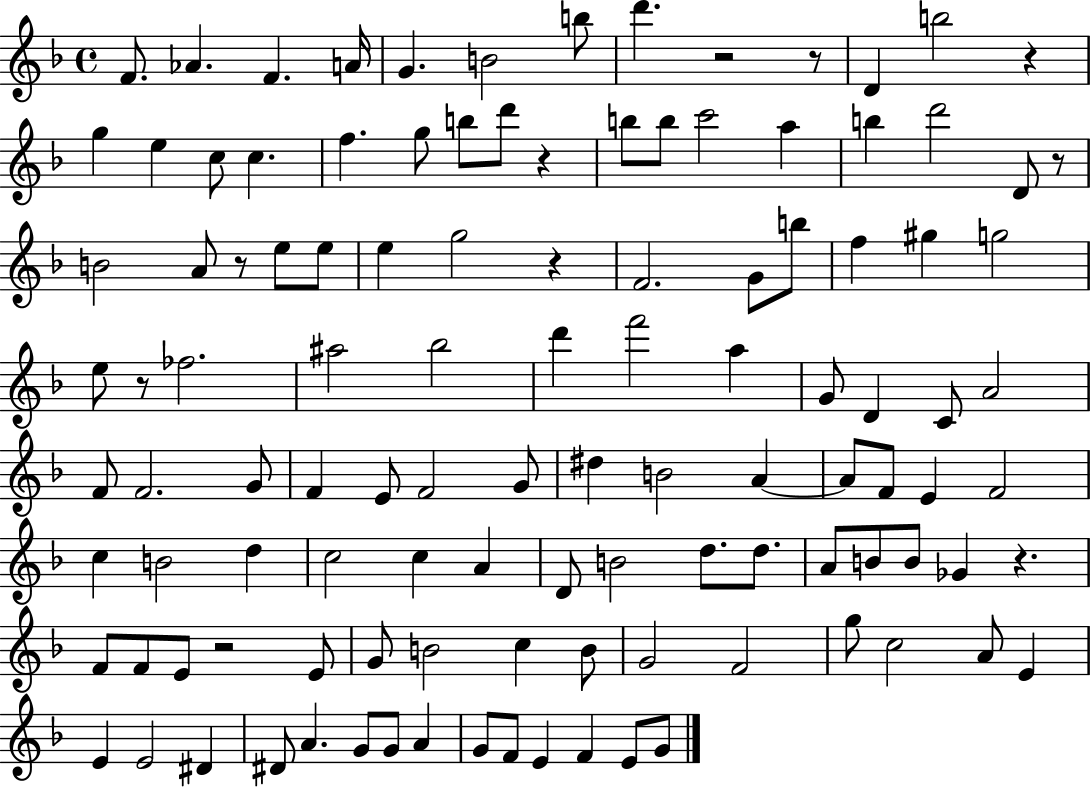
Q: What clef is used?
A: treble